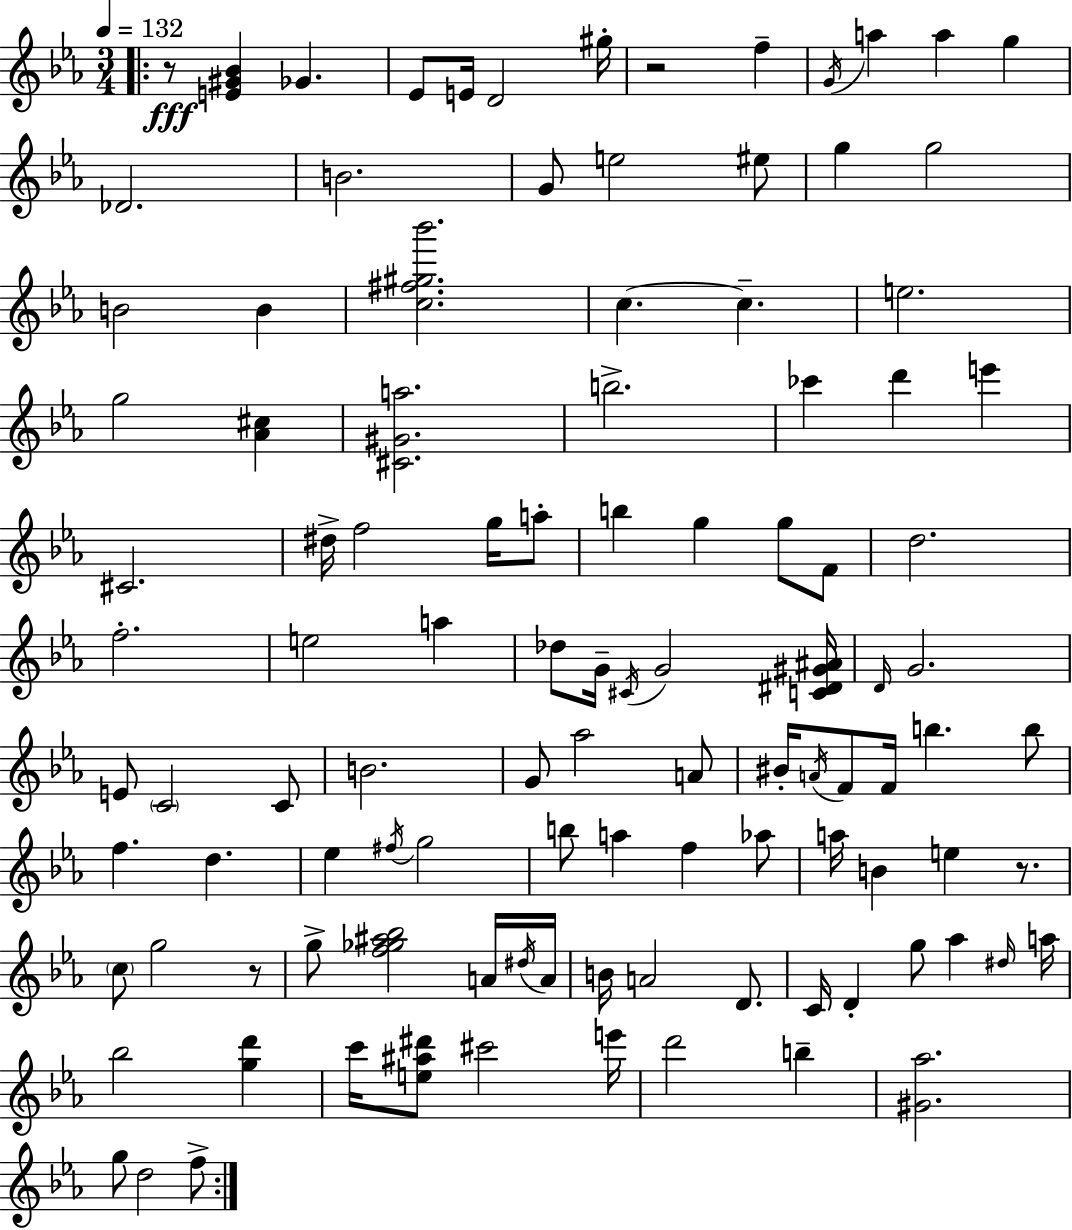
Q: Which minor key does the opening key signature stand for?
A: C minor